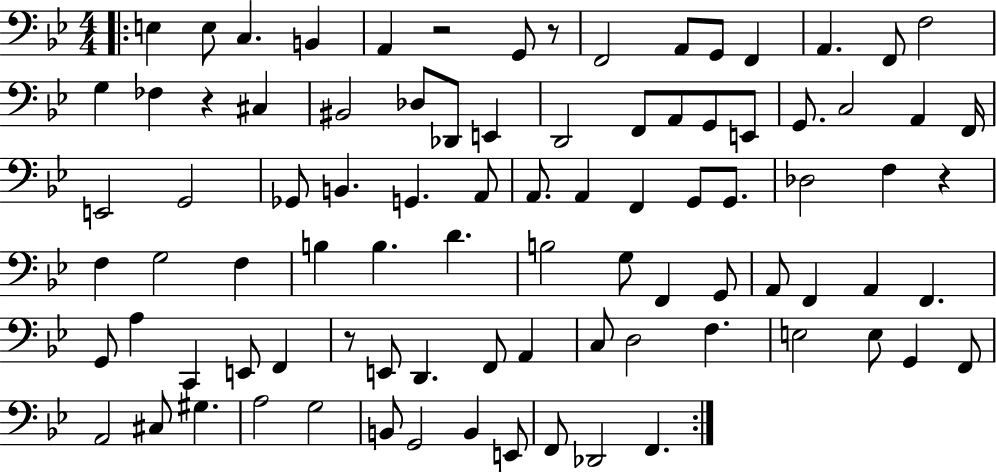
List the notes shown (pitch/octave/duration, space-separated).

E3/q E3/e C3/q. B2/q A2/q R/h G2/e R/e F2/h A2/e G2/e F2/q A2/q. F2/e F3/h G3/q Fb3/q R/q C#3/q B#2/h Db3/e Db2/e E2/q D2/h F2/e A2/e G2/e E2/e G2/e. C3/h A2/q F2/s E2/h G2/h Gb2/e B2/q. G2/q. A2/e A2/e. A2/q F2/q G2/e G2/e. Db3/h F3/q R/q F3/q G3/h F3/q B3/q B3/q. D4/q. B3/h G3/e F2/q G2/e A2/e F2/q A2/q F2/q. G2/e A3/q C2/q E2/e F2/q R/e E2/e D2/q. F2/e A2/q C3/e D3/h F3/q. E3/h E3/e G2/q F2/e A2/h C#3/e G#3/q. A3/h G3/h B2/e G2/h B2/q E2/e F2/e Db2/h F2/q.